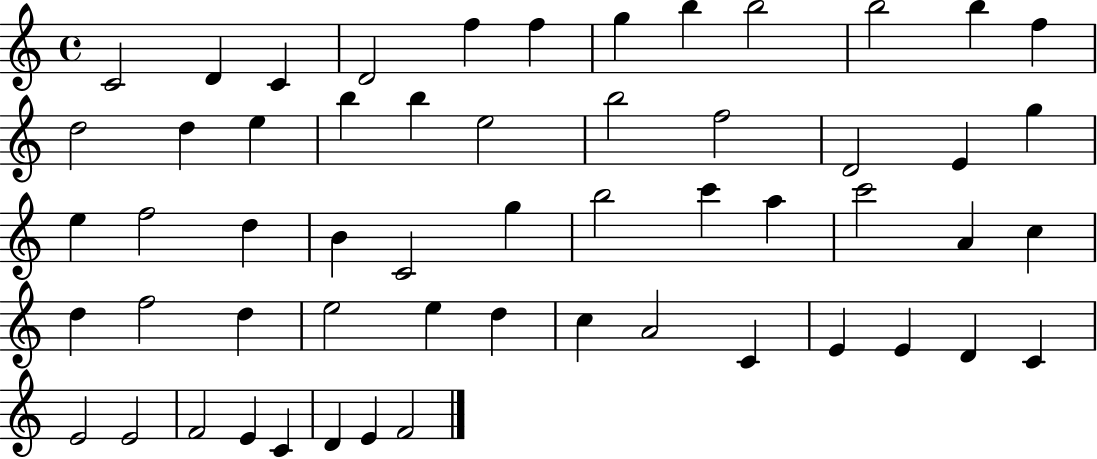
{
  \clef treble
  \time 4/4
  \defaultTimeSignature
  \key c \major
  c'2 d'4 c'4 | d'2 f''4 f''4 | g''4 b''4 b''2 | b''2 b''4 f''4 | \break d''2 d''4 e''4 | b''4 b''4 e''2 | b''2 f''2 | d'2 e'4 g''4 | \break e''4 f''2 d''4 | b'4 c'2 g''4 | b''2 c'''4 a''4 | c'''2 a'4 c''4 | \break d''4 f''2 d''4 | e''2 e''4 d''4 | c''4 a'2 c'4 | e'4 e'4 d'4 c'4 | \break e'2 e'2 | f'2 e'4 c'4 | d'4 e'4 f'2 | \bar "|."
}